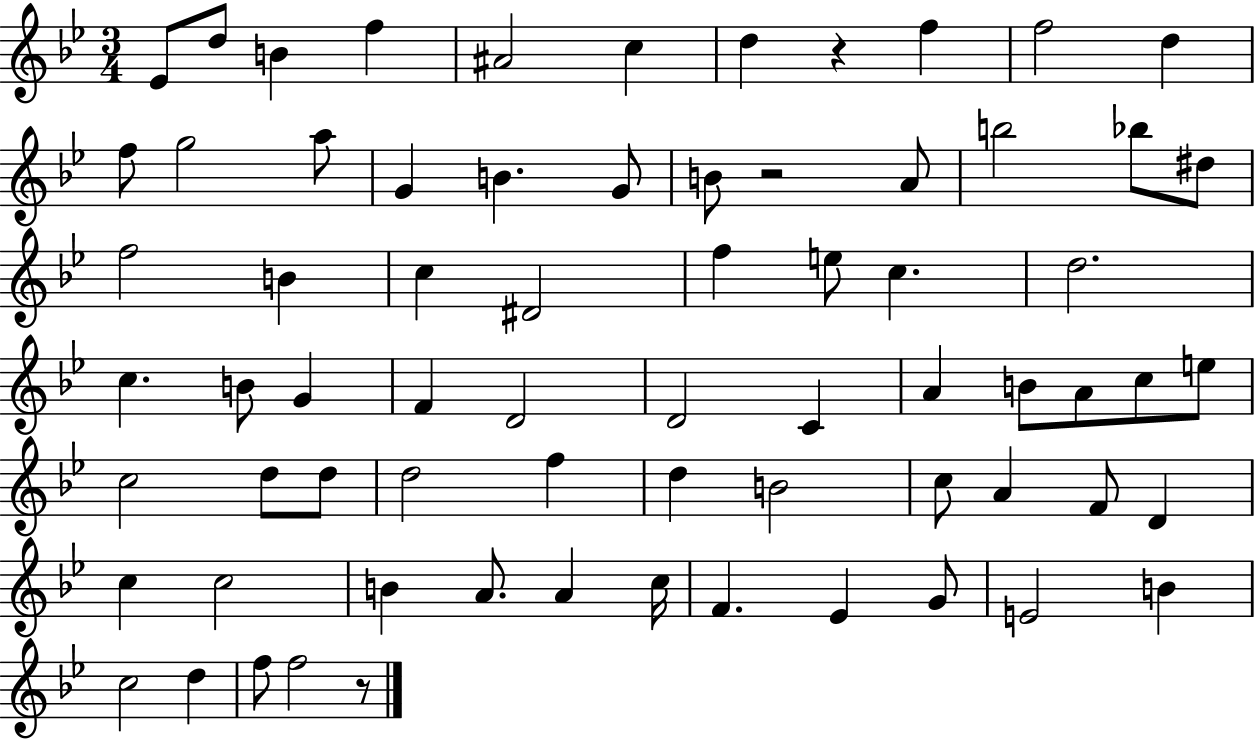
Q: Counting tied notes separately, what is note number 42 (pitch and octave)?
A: C5